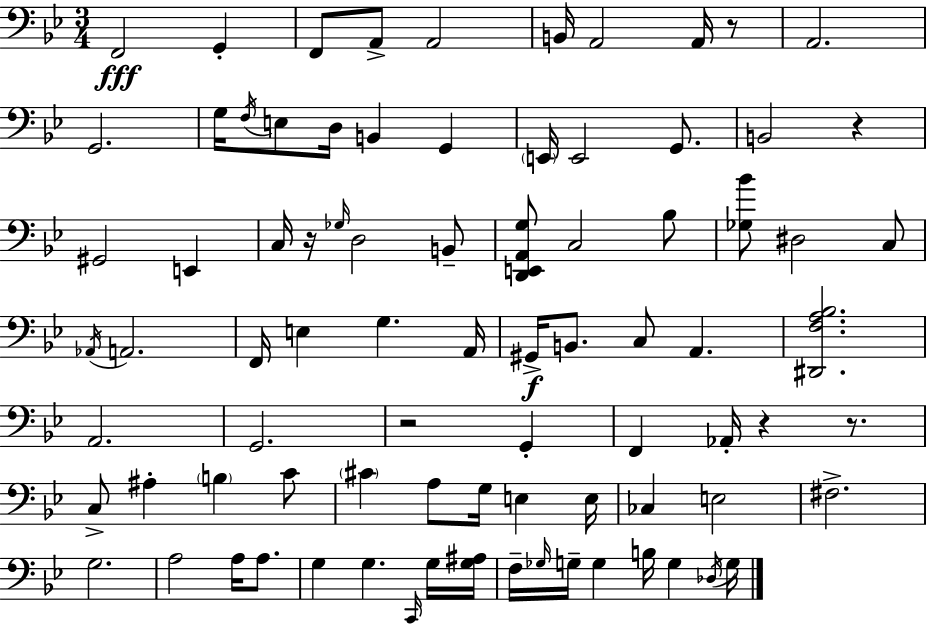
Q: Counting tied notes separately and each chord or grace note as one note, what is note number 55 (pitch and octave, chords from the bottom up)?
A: G3